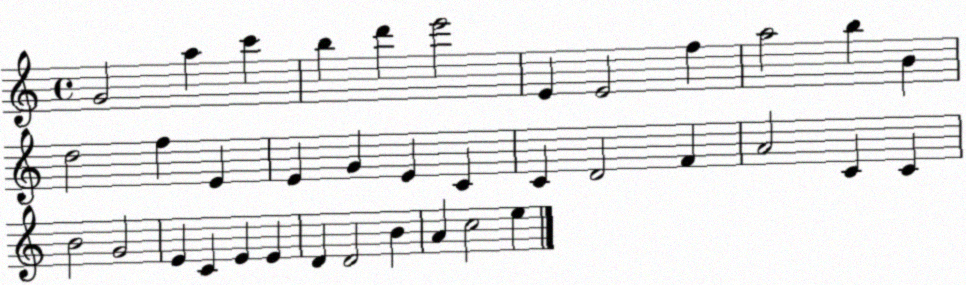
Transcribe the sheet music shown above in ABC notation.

X:1
T:
M:C
L:1/8
K:C
G4 a2 c'2 | b2 d'2 e'4 | E2 E4 f2 | a4 b2 B2 |
d4 f2 E2 | E2 G2 E2 C2 | C2 D4 F2 | A4 C2 C2 |
B4 G4 | E2 C2 E2 E2 | D2 D4 B2 | A2 c4 e2 |]